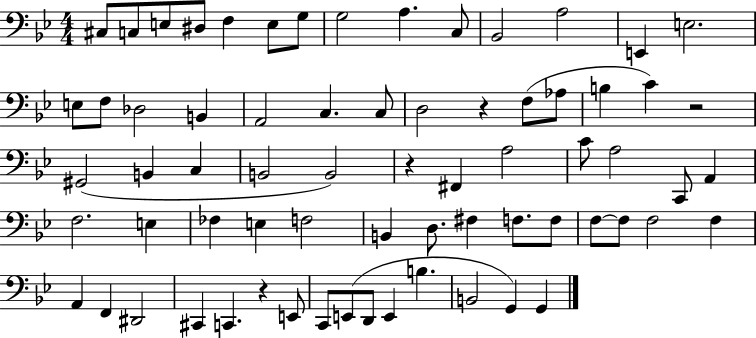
C#3/e C3/e E3/e D#3/e F3/q E3/e G3/e G3/h A3/q. C3/e Bb2/h A3/h E2/q E3/h. E3/e F3/e Db3/h B2/q A2/h C3/q. C3/e D3/h R/q F3/e Ab3/e B3/q C4/q R/h G#2/h B2/q C3/q B2/h B2/h R/q F#2/q A3/h C4/e A3/h C2/e A2/q F3/h. E3/q Fb3/q E3/q F3/h B2/q D3/e. F#3/q F3/e. F3/e F3/e F3/e F3/h F3/q A2/q F2/q D#2/h C#2/q C2/q. R/q E2/e C2/e E2/e D2/e E2/q B3/q. B2/h G2/q G2/q